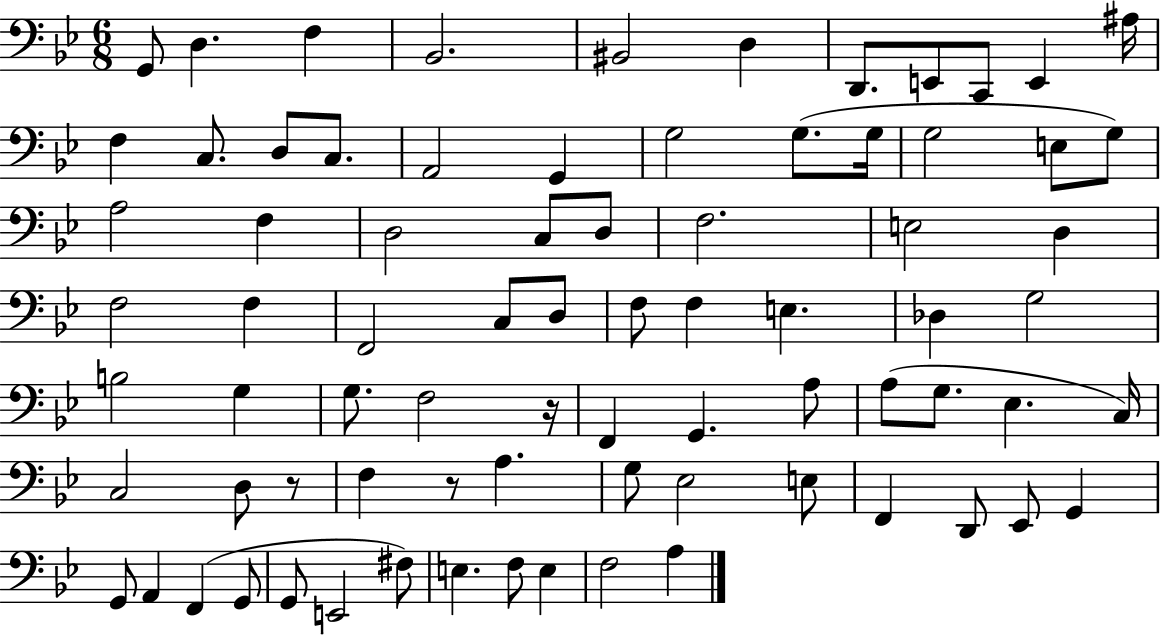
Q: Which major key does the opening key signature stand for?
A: Bb major